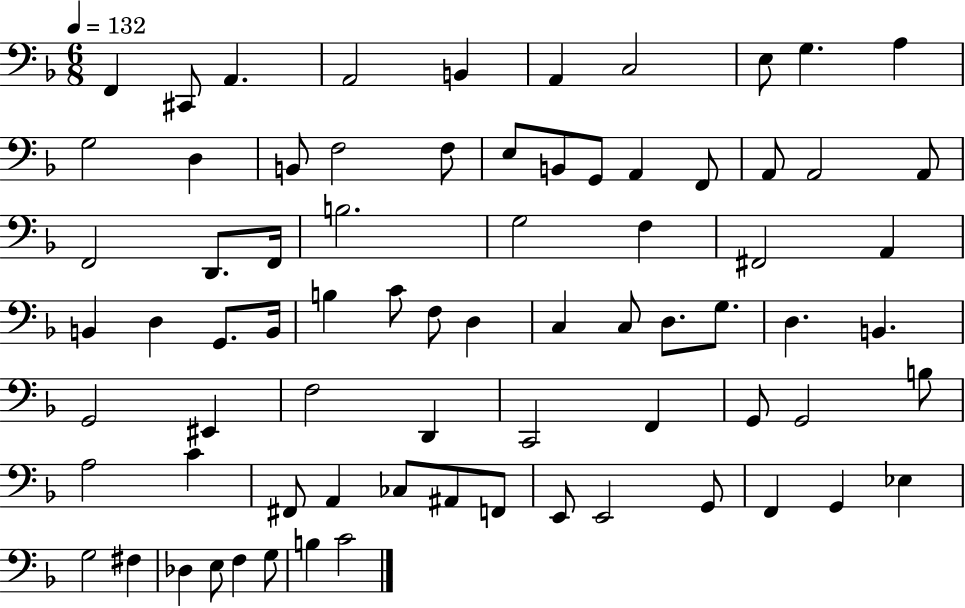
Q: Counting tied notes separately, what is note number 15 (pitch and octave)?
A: F3